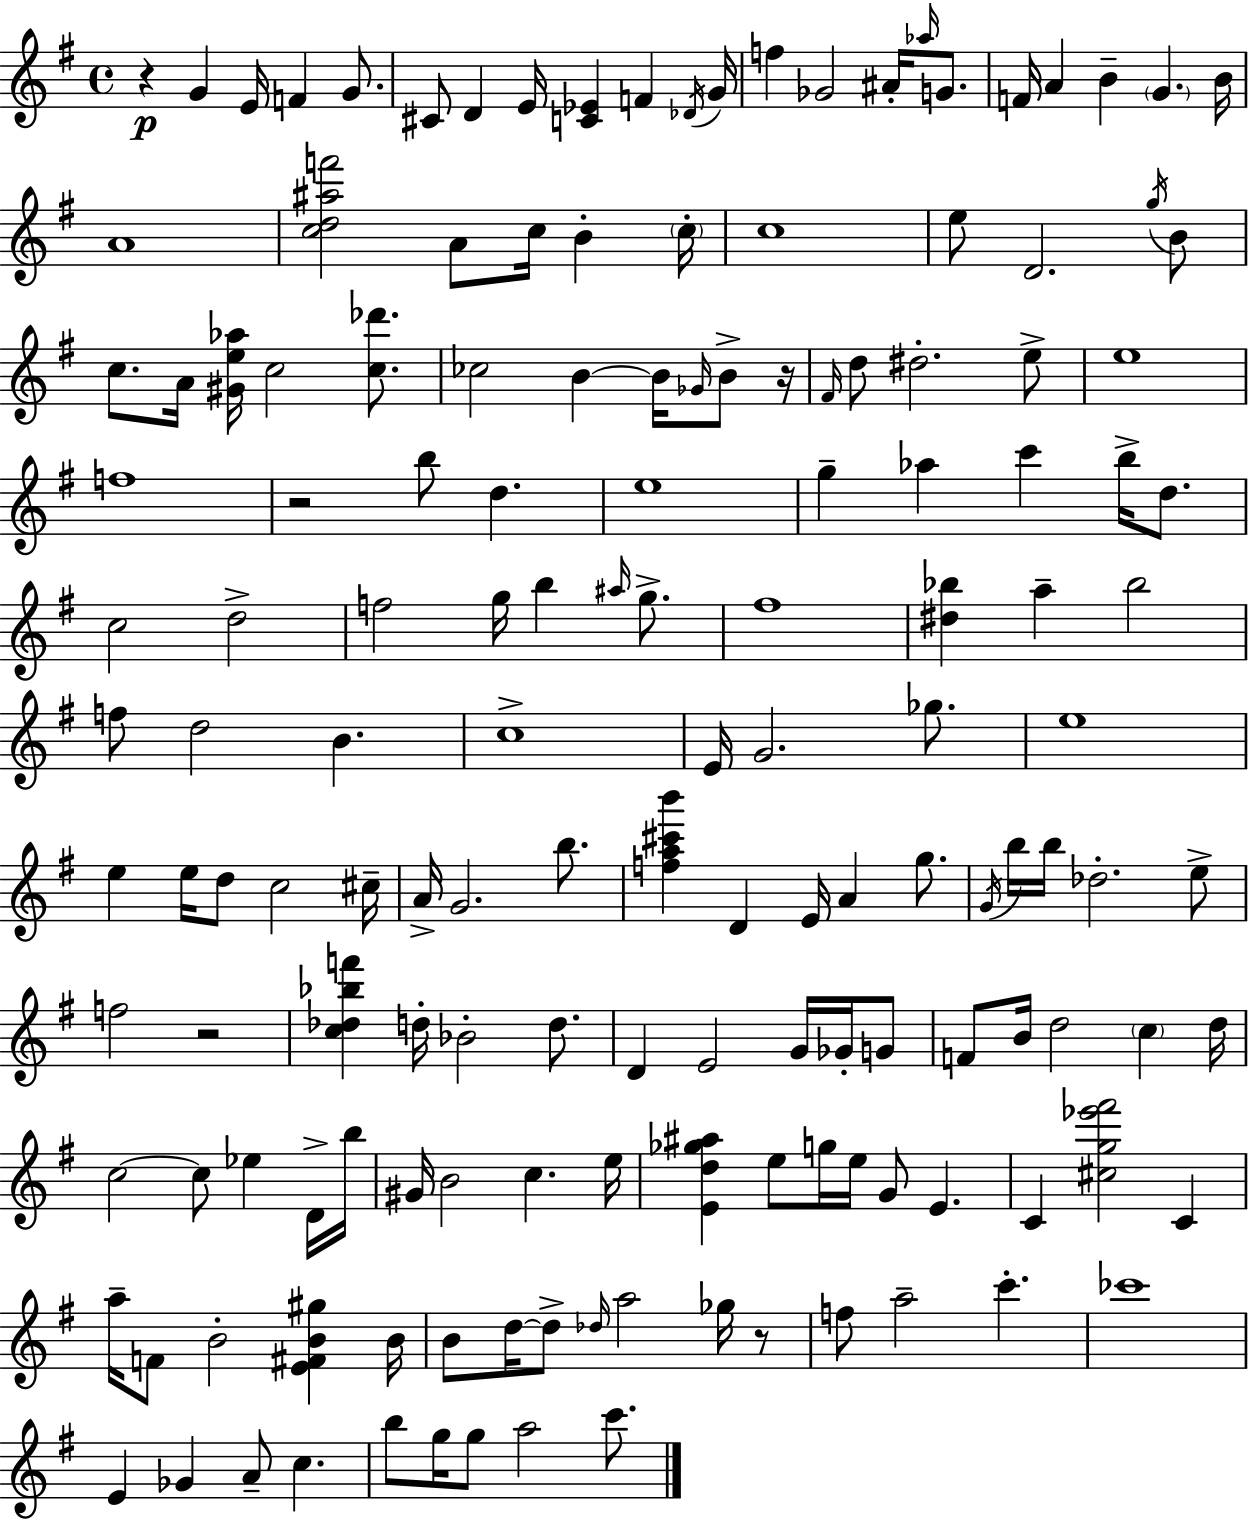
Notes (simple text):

R/q G4/q E4/s F4/q G4/e. C#4/e D4/q E4/s [C4,Eb4]/q F4/q {Db4/s} G4/s F5/q Gb4/h A#4/s {Ab5/s} G4/e. F4/s A4/q B4/q G4/q. B4/s A4/w [C5,D5,A#5,F6]/h A4/e C5/s B4/q C5/s C5/w E5/e D4/h. {G5/s} B4/e C5/e. A4/s [G#4,E5,Ab5]/s C5/h [C5,Db6]/e. Cb5/h B4/q B4/s {Gb4/s} B4/e R/s {F#4/s} D5/e D#5/h. E5/e E5/w F5/w R/h B5/e D5/q. E5/w G5/q Ab5/q C6/q B5/s D5/e. C5/h D5/h F5/h G5/s B5/q {A#5/s} G5/e. F#5/w [D#5,Bb5]/q A5/q Bb5/h F5/e D5/h B4/q. C5/w E4/s G4/h. Gb5/e. E5/w E5/q E5/s D5/e C5/h C#5/s A4/s G4/h. B5/e. [F5,A5,C#6,B6]/q D4/q E4/s A4/q G5/e. {G4/s} B5/s B5/s Db5/h. E5/e F5/h R/h [C5,Db5,Bb5,F6]/q D5/s Bb4/h D5/e. D4/q E4/h G4/s Gb4/s G4/e F4/e B4/s D5/h C5/q D5/s C5/h C5/e Eb5/q D4/s B5/s G#4/s B4/h C5/q. E5/s [E4,D5,Gb5,A#5]/q E5/e G5/s E5/s G4/e E4/q. C4/q [C#5,G5,Eb6,F#6]/h C4/q A5/s F4/e B4/h [E4,F#4,B4,G#5]/q B4/s B4/e D5/s D5/e {Db5/s} A5/h Gb5/s R/e F5/e A5/h C6/q. Cb6/w E4/q Gb4/q A4/e C5/q. B5/e G5/s G5/e A5/h C6/e.